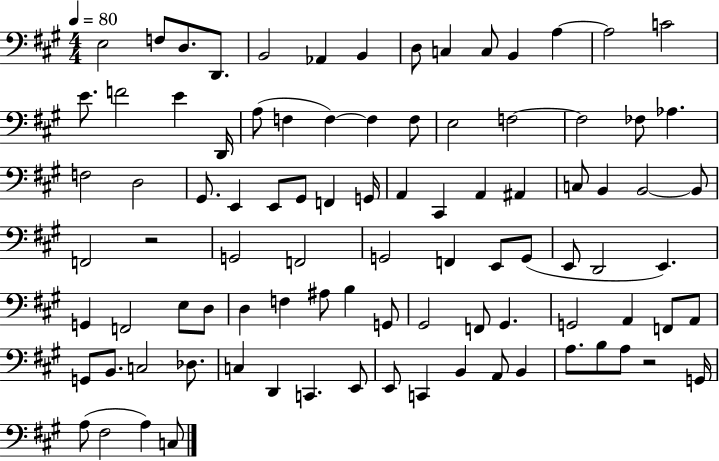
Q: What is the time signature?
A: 4/4